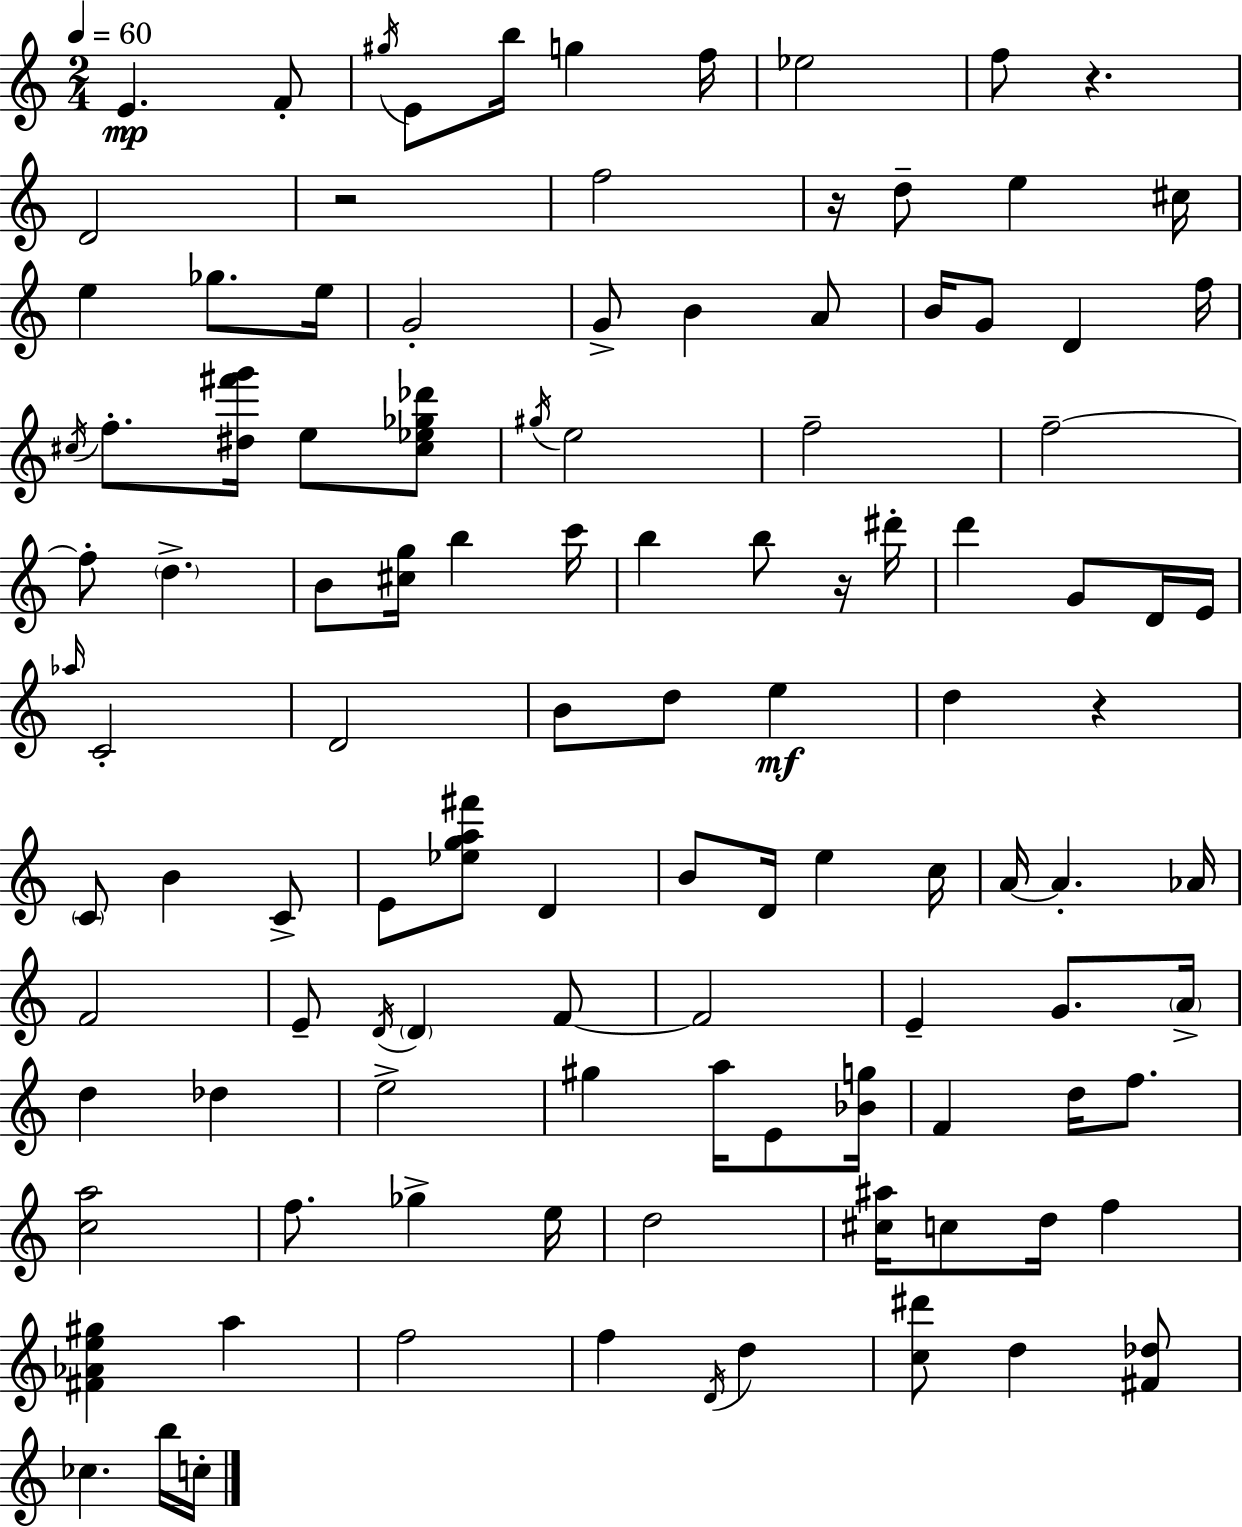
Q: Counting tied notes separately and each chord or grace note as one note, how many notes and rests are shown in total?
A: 112